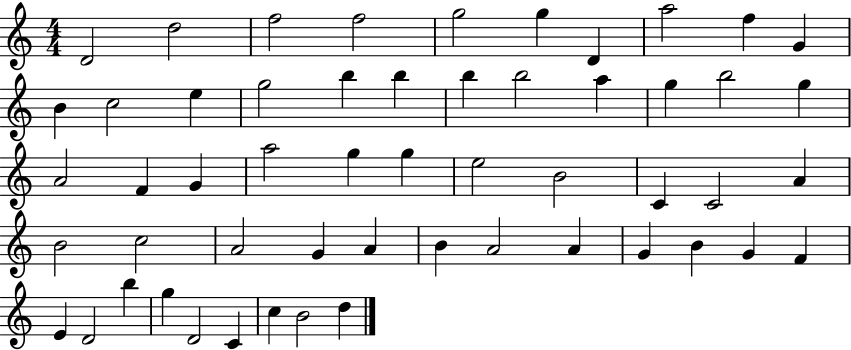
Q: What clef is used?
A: treble